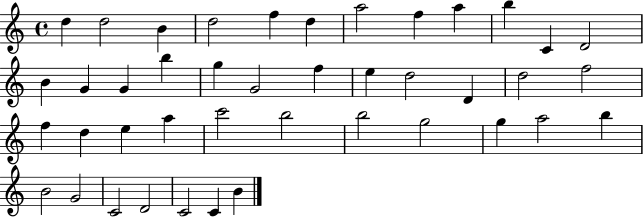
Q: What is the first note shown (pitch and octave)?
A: D5